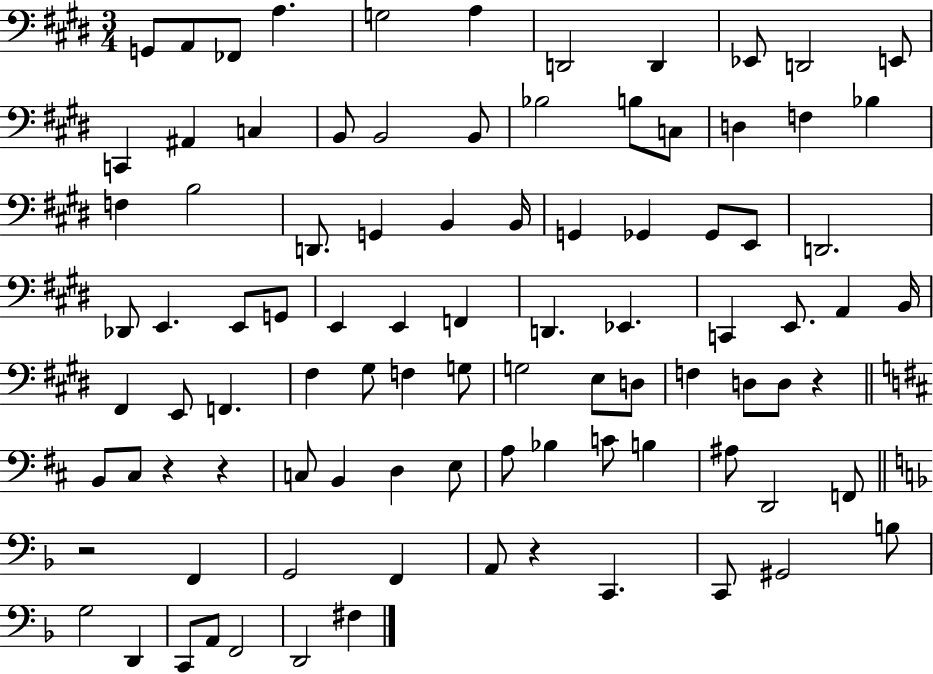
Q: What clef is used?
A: bass